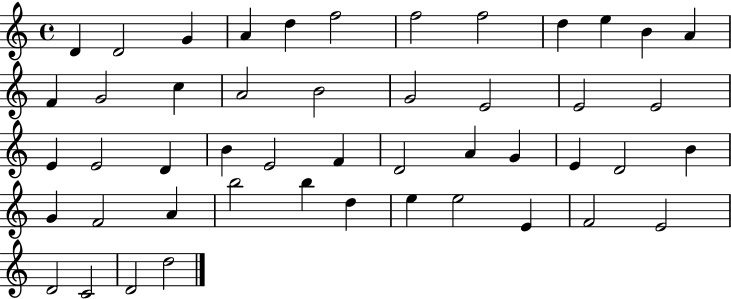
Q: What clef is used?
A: treble